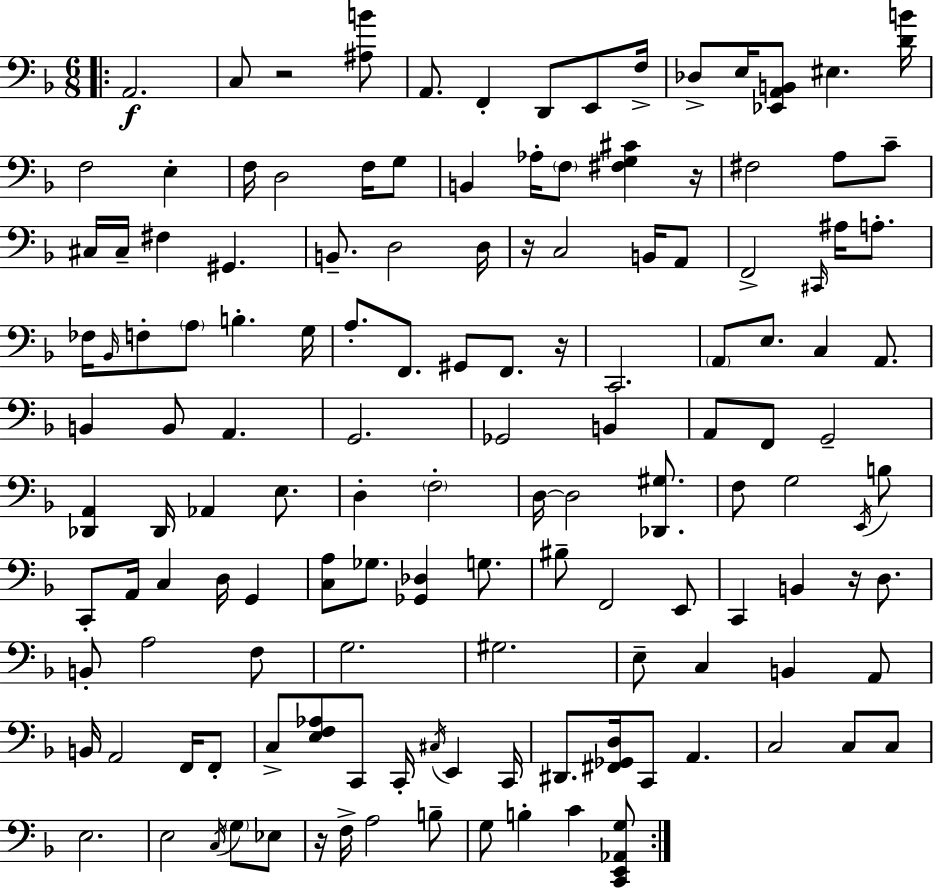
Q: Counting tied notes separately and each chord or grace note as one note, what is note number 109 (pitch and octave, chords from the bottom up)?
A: C2